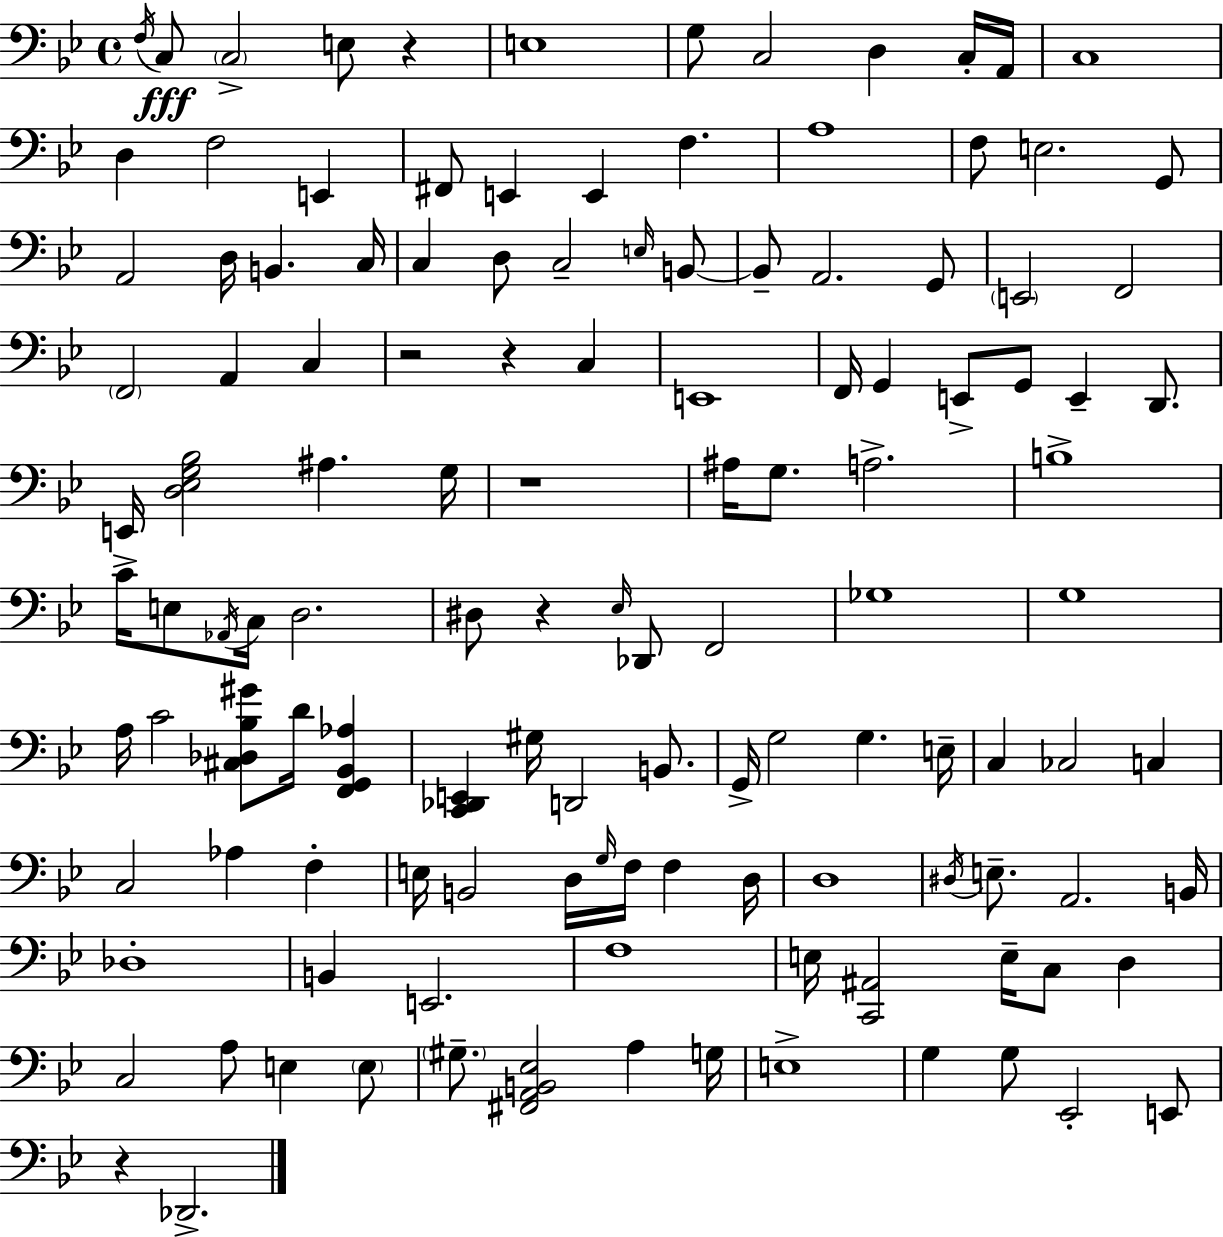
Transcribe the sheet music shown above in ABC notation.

X:1
T:
M:C
L:1/8
K:Gm clef=bass
{/F,/2} !fff!C, !accent!C,4 =E, z2 | =E,8 | G, C,4 D,2 .C,/2 A,,/2 | C,8 |
D,2 F,4 =E,,2 | ^F,, =E,,2 =E,,2 =F,3 | A,8 | F, =E,6 G,, |
A,,4 D,/2 =B,,3 C,/2 | C,2 D, !tenuto!C,4 {=E,/2} =B,,- | !tenuto!=B,, A,,6 G,, | =E,,4 F,,4 |
F,,4 A,,2 C,2 | z4 z2 C,2 | =E,,8 | F,,/2 G,,2 !accent!=E,, G,, !tenuto!=E,,2 D,,3/2 |
!accent!=E,,/2 [D,_E,G,B,]4 ^A,3 G,/2 | z8 | ^A,/2 G,3/2 !accent!=A,6 | !accent!=B,8 |
C/2 =E, {/_A,,/2} C,/2 D,6 | ^D, z2 {E,/2} _D,, F,,4 | _G,8 | G,8 |
A,/2 C4 [^C,_D,B,^G] =D/2 [F,,=G,,B,,_A,]2 | [C,,_D,,=E,,]2 ^G,/2 =D,,4 =B,,3/2 | !accent!G,,/2 G,4 G,3 !tenuto!=E,/2 | C,2 _C,4 =C,2 |
C,4 _A,2 .F,2 | =E,/2 =B,,4 D,/2 {G,/2} F,/2 F,2 D,/2 | D,8 | {/^D,/2} !tenuto!=E,3/2 A,,6 =B,,/2 |
._D,8 | =B,,2 =E,,6 | F,8 | =E,/2 [C,,^A,,]4 !tenuto!=E,/2 C, D,2 |
C,4 A, =E,2 =E, | !tenuto!^G,3/2 [^F,,A,,=B,,E,]4 A,2 =G,/2 | !accent!=E,8 | G,2 G, .E,,4 =E,, |
z2 !accent!_D,,6 |]